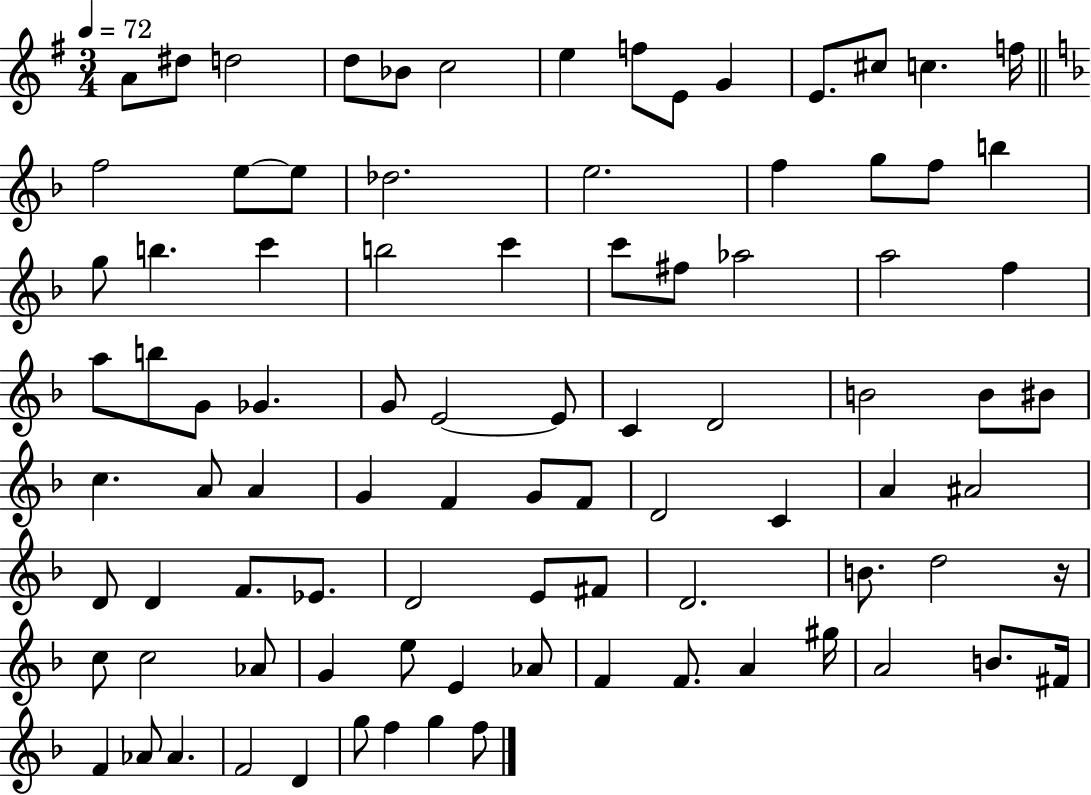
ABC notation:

X:1
T:
M:3/4
L:1/8
Q:1/4=72
K:G
A ^d =d4 | d _B c4 | e2 =f E G2 | E3/2 ^c =c3 =f/2 ||
K:F
f4 e- e | _d6 | e6 | f2 g f =b2 |
g =b3 c'2 | =b4 c'2 | c' ^f _a4 | a4 f2 |
a =b G _G3 | G E4- E | C2 D4 | =B4 =B ^B |
c3 A A2 | G2 F2 G F | D4 C2 | A2 ^A4 |
D D2 F3/2 _E3/2 | D4 E ^F | D6 | =B3/2 d4 z/2 |
c c4 _A | G2 e E2 _A | F2 F3/2 A2 ^g/2 | A4 =B3/2 ^F/2 |
F2 _A _A3 | F4 D2 | g f2 g2 f |]